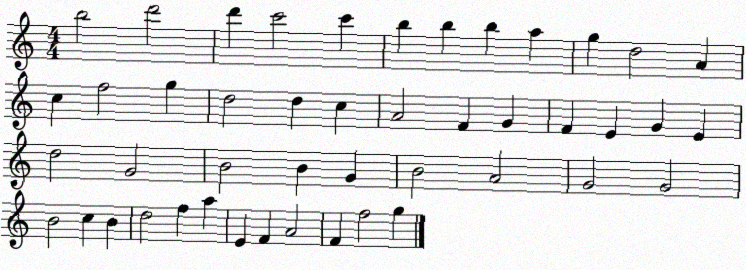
X:1
T:
M:4/4
L:1/8
K:C
b4 d'4 | d'2 c'4 c'2 | b2 b2 b2 a2 | g2 d4 A2 |
c2 f4 g2 | d4 d2 c2 | A4 F2 G2 | F2 E2 G2 E2 |
d4 G4 | B4 B2 G2 | B4 A4 | G4 G4 |
B4 c2 B2 | d4 f2 a2 | E2 F2 A4 | F2 f4 g2 |]